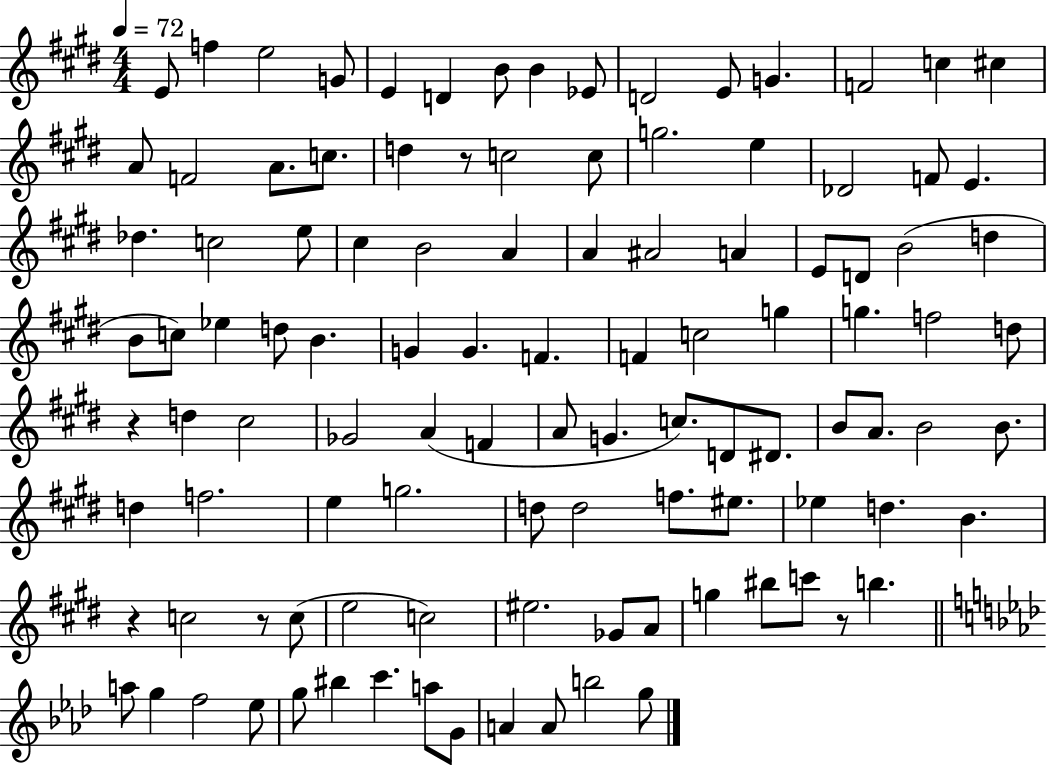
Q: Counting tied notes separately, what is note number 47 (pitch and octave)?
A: G4